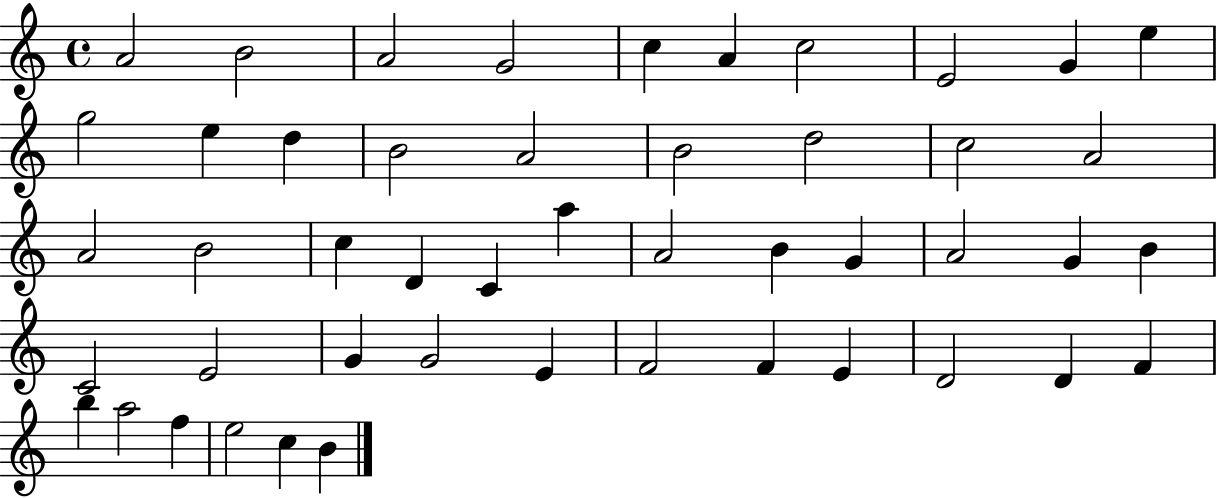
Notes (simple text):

A4/h B4/h A4/h G4/h C5/q A4/q C5/h E4/h G4/q E5/q G5/h E5/q D5/q B4/h A4/h B4/h D5/h C5/h A4/h A4/h B4/h C5/q D4/q C4/q A5/q A4/h B4/q G4/q A4/h G4/q B4/q C4/h E4/h G4/q G4/h E4/q F4/h F4/q E4/q D4/h D4/q F4/q B5/q A5/h F5/q E5/h C5/q B4/q